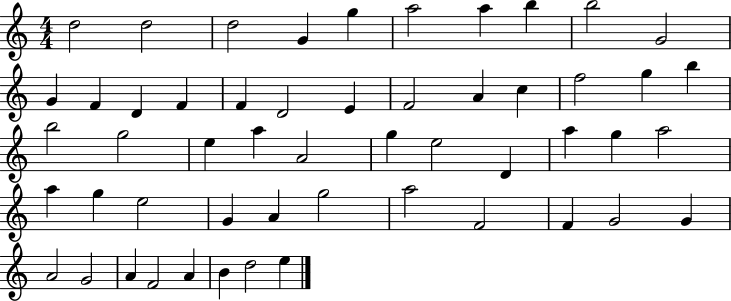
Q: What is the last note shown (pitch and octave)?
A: E5